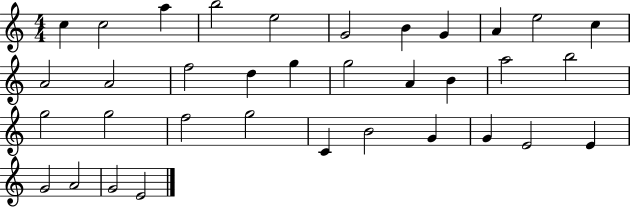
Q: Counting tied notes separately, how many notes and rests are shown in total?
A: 35